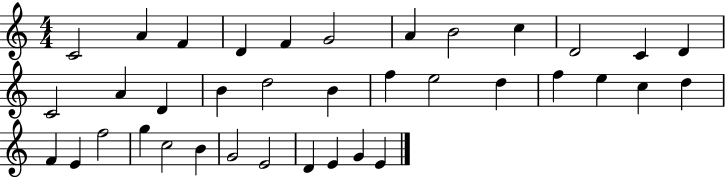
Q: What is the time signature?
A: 4/4